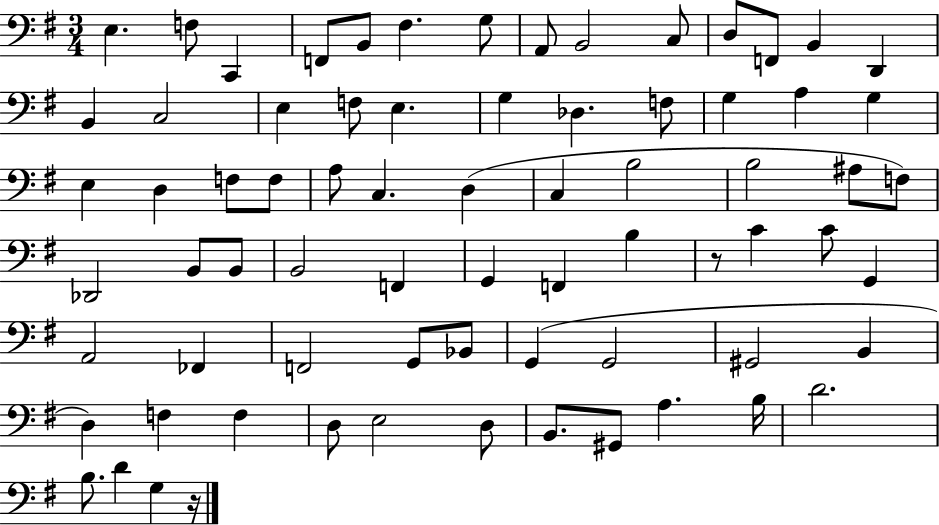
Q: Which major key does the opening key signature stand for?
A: G major